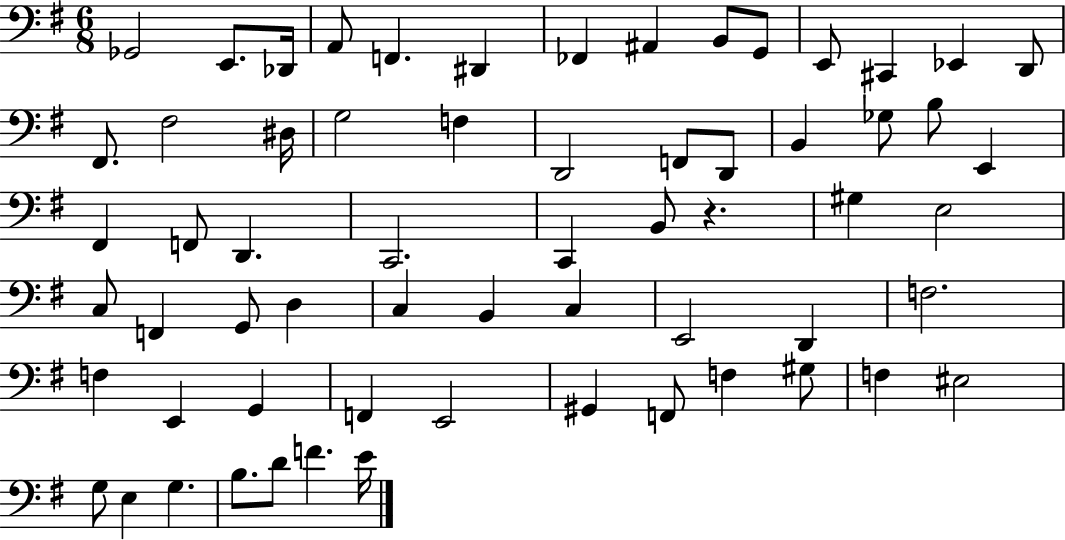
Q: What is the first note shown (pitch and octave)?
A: Gb2